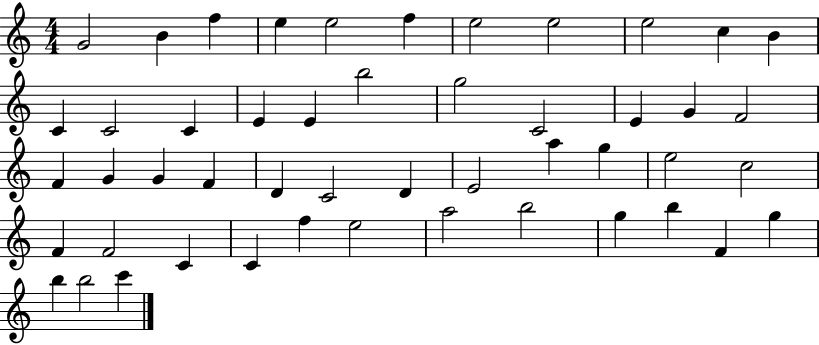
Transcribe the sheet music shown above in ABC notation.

X:1
T:
M:4/4
L:1/8
K:C
G4 B2 f2 | e2 e4 f2 | e4 e4 | e4 c2 B2 |
C2 C4 C2 | E2 E2 b4 | g4 C4 | E2 G2 F4 |
F2 G2 G2 F2 | D2 C4 D2 | E4 a2 g2 | e4 c4 |
F2 F4 C2 | C2 f2 e4 | a4 b4 | g2 b2 F2 g2 |
b2 b4 c'2 |]